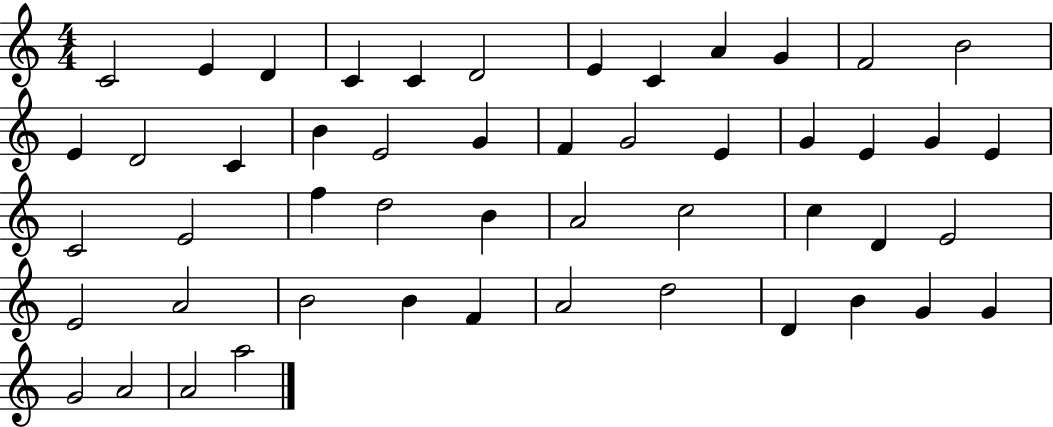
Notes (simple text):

C4/h E4/q D4/q C4/q C4/q D4/h E4/q C4/q A4/q G4/q F4/h B4/h E4/q D4/h C4/q B4/q E4/h G4/q F4/q G4/h E4/q G4/q E4/q G4/q E4/q C4/h E4/h F5/q D5/h B4/q A4/h C5/h C5/q D4/q E4/h E4/h A4/h B4/h B4/q F4/q A4/h D5/h D4/q B4/q G4/q G4/q G4/h A4/h A4/h A5/h